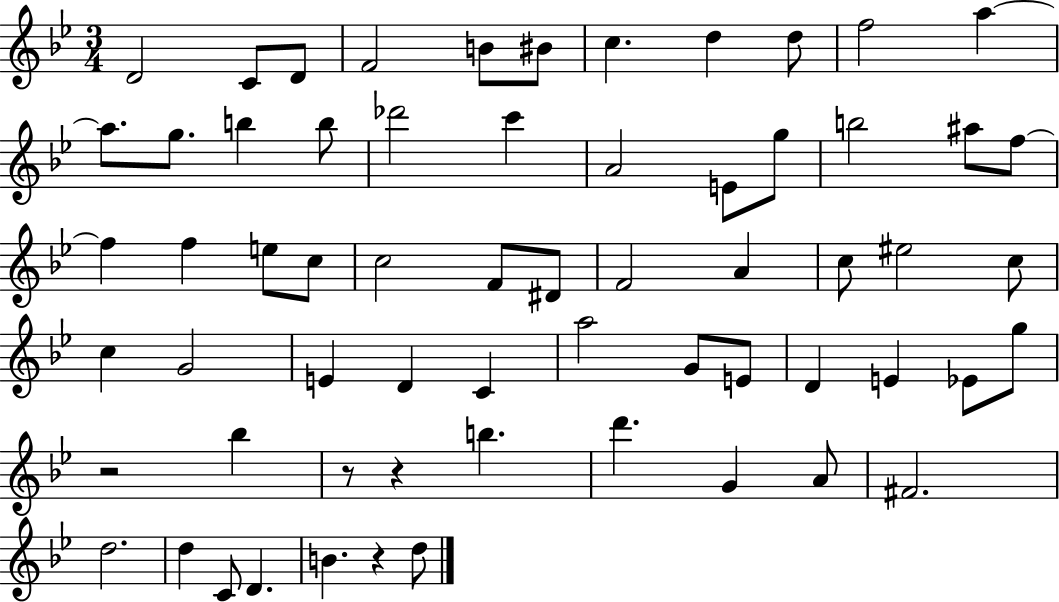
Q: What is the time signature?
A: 3/4